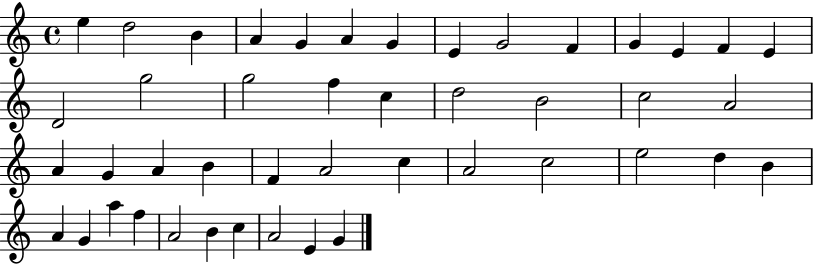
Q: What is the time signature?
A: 4/4